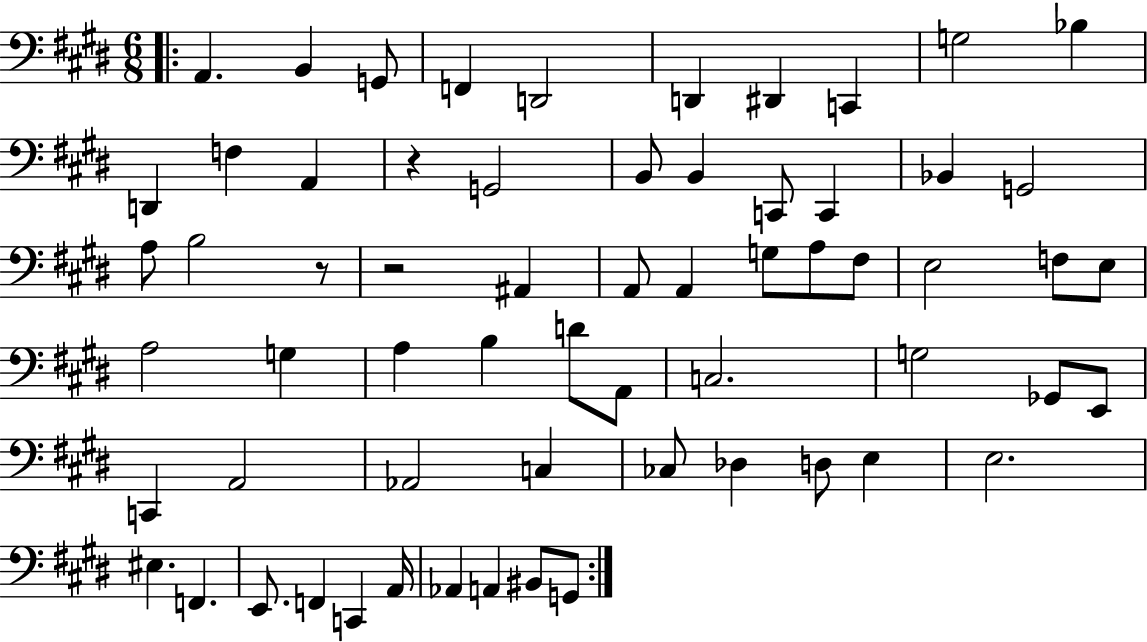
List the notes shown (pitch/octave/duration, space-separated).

A2/q. B2/q G2/e F2/q D2/h D2/q D#2/q C2/q G3/h Bb3/q D2/q F3/q A2/q R/q G2/h B2/e B2/q C2/e C2/q Bb2/q G2/h A3/e B3/h R/e R/h A#2/q A2/e A2/q G3/e A3/e F#3/e E3/h F3/e E3/e A3/h G3/q A3/q B3/q D4/e A2/e C3/h. G3/h Gb2/e E2/e C2/q A2/h Ab2/h C3/q Cb3/e Db3/q D3/e E3/q E3/h. E#3/q. F2/q. E2/e. F2/q C2/q A2/s Ab2/q A2/q B#2/e G2/e